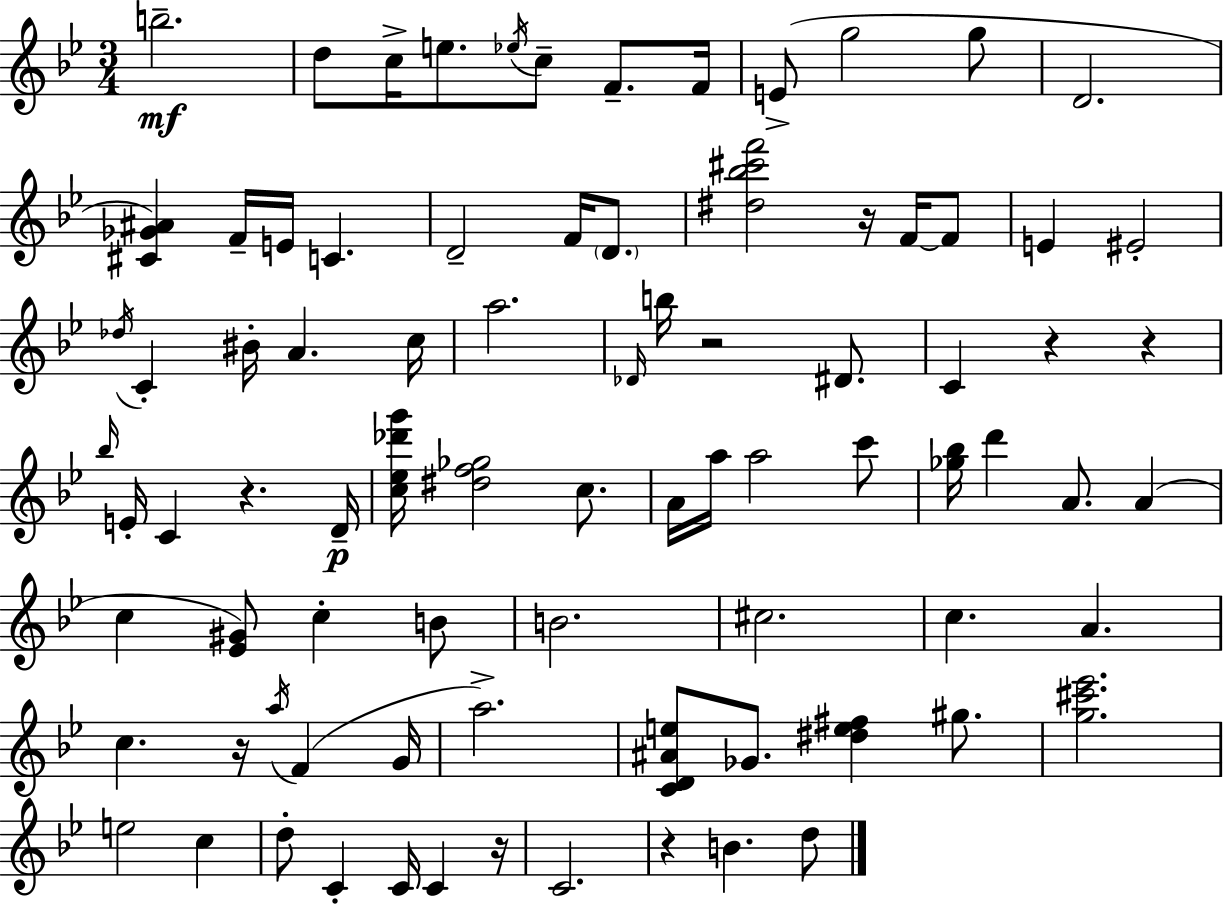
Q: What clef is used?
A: treble